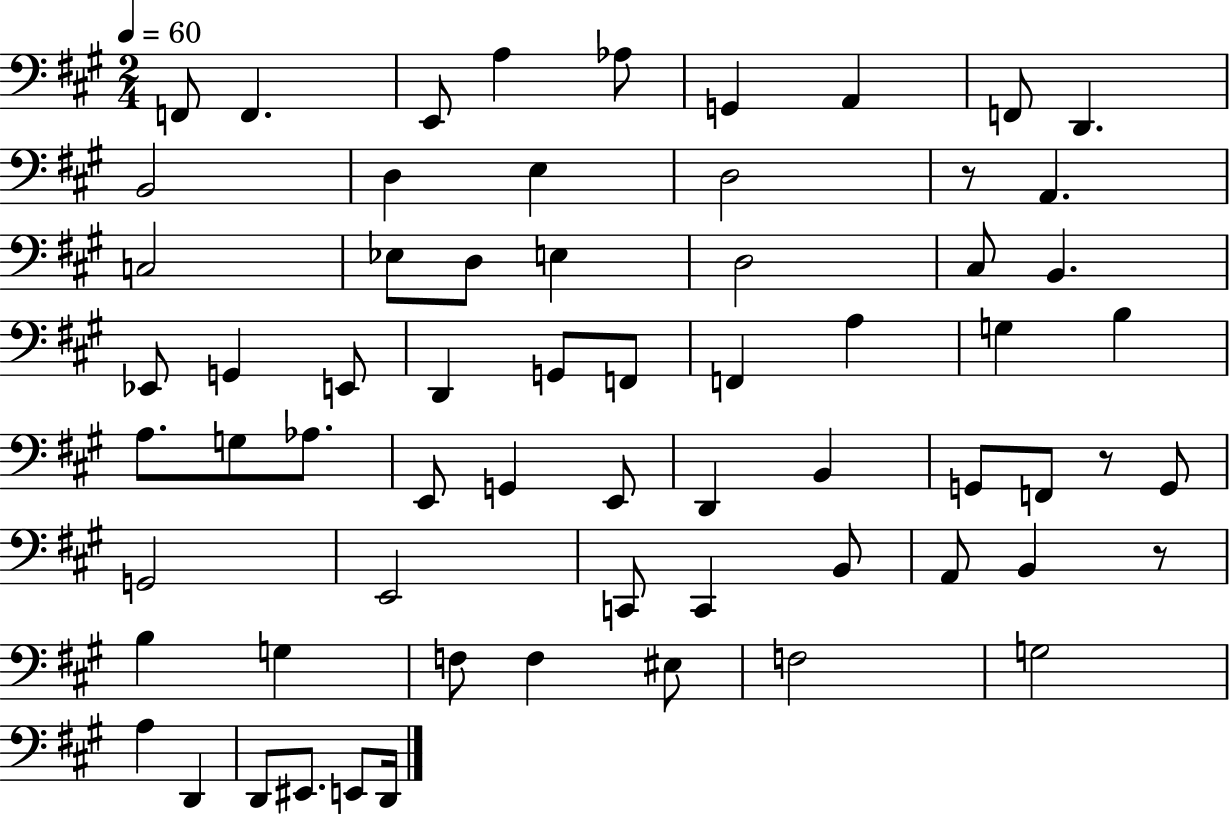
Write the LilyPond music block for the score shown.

{
  \clef bass
  \numericTimeSignature
  \time 2/4
  \key a \major
  \tempo 4 = 60
  f,8 f,4. | e,8 a4 aes8 | g,4 a,4 | f,8 d,4. | \break b,2 | d4 e4 | d2 | r8 a,4. | \break c2 | ees8 d8 e4 | d2 | cis8 b,4. | \break ees,8 g,4 e,8 | d,4 g,8 f,8 | f,4 a4 | g4 b4 | \break a8. g8 aes8. | e,8 g,4 e,8 | d,4 b,4 | g,8 f,8 r8 g,8 | \break g,2 | e,2 | c,8 c,4 b,8 | a,8 b,4 r8 | \break b4 g4 | f8 f4 eis8 | f2 | g2 | \break a4 d,4 | d,8 eis,8. e,8 d,16 | \bar "|."
}